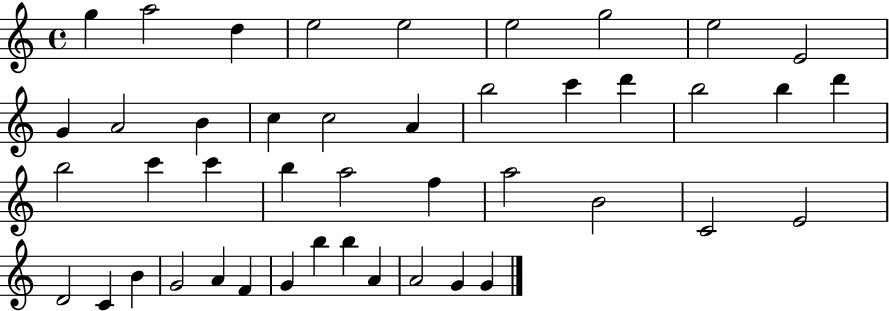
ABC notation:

X:1
T:
M:C
L:1/8
K:C
g2 a4 d2 | e4 e4 | e4 g4 | e4 E4 |
G2 A4 B2 | c2 c4 A2 | b4 c'2 d'2 | b4 b2 d'2 |
b4 c'2 c'2 | b2 a4 f2 | a4 B4 | C4 E4 |
D4 C2 B2 | G4 A2 F2 | G2 b2 b2 A2 | A4 G2 G2 |]